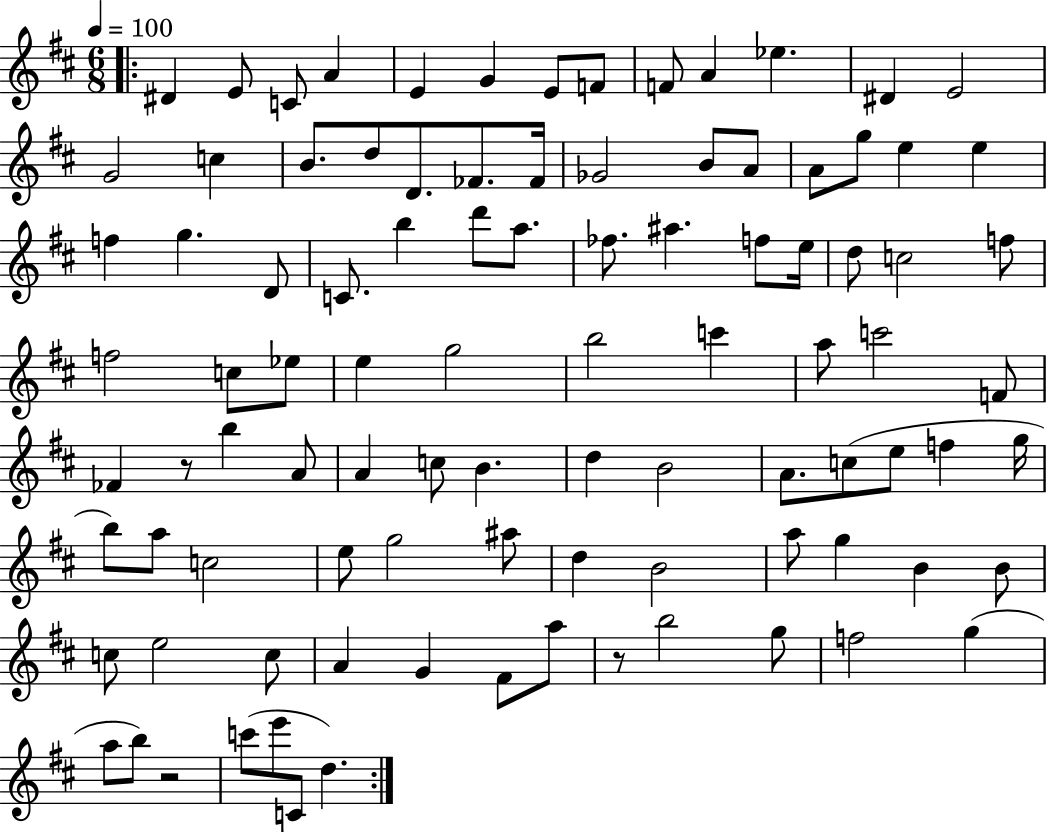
D#4/q E4/e C4/e A4/q E4/q G4/q E4/e F4/e F4/e A4/q Eb5/q. D#4/q E4/h G4/h C5/q B4/e. D5/e D4/e. Fb4/e. Fb4/s Gb4/h B4/e A4/e A4/e G5/e E5/q E5/q F5/q G5/q. D4/e C4/e. B5/q D6/e A5/e. Fb5/e. A#5/q. F5/e E5/s D5/e C5/h F5/e F5/h C5/e Eb5/e E5/q G5/h B5/h C6/q A5/e C6/h F4/e Fb4/q R/e B5/q A4/e A4/q C5/e B4/q. D5/q B4/h A4/e. C5/e E5/e F5/q G5/s B5/e A5/e C5/h E5/e G5/h A#5/e D5/q B4/h A5/e G5/q B4/q B4/e C5/e E5/h C5/e A4/q G4/q F#4/e A5/e R/e B5/h G5/e F5/h G5/q A5/e B5/e R/h C6/e E6/e C4/e D5/q.